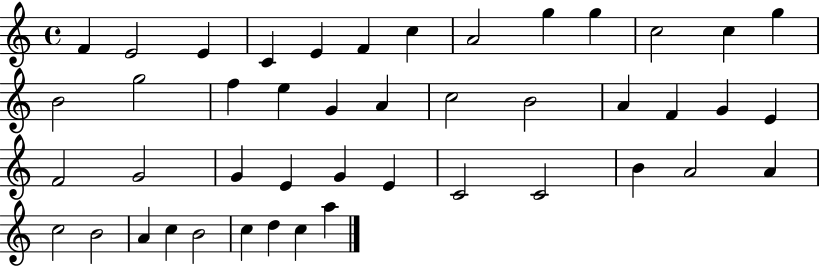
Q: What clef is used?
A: treble